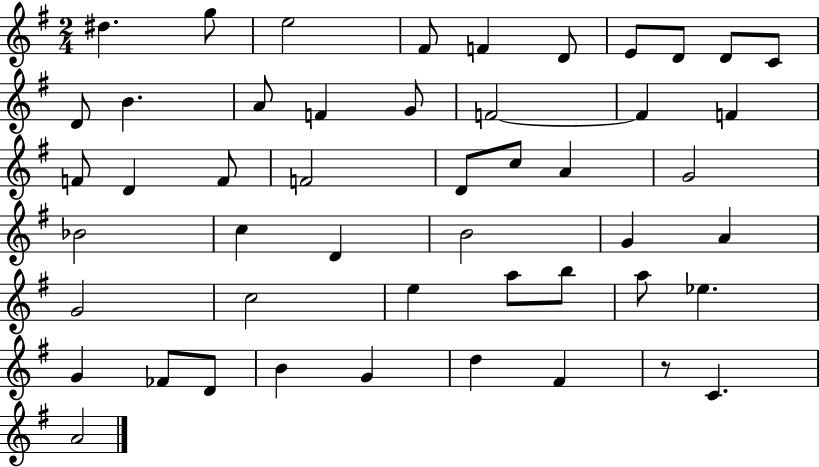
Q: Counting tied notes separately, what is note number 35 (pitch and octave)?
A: E5